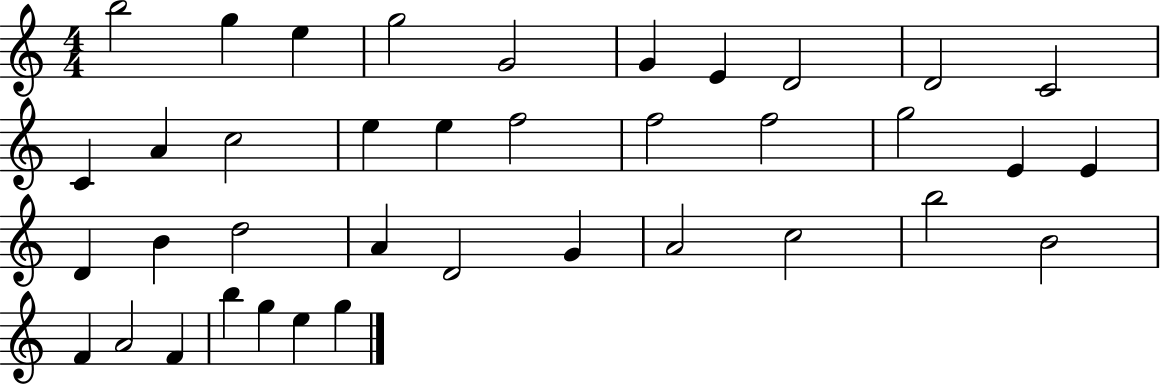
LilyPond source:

{
  \clef treble
  \numericTimeSignature
  \time 4/4
  \key c \major
  b''2 g''4 e''4 | g''2 g'2 | g'4 e'4 d'2 | d'2 c'2 | \break c'4 a'4 c''2 | e''4 e''4 f''2 | f''2 f''2 | g''2 e'4 e'4 | \break d'4 b'4 d''2 | a'4 d'2 g'4 | a'2 c''2 | b''2 b'2 | \break f'4 a'2 f'4 | b''4 g''4 e''4 g''4 | \bar "|."
}